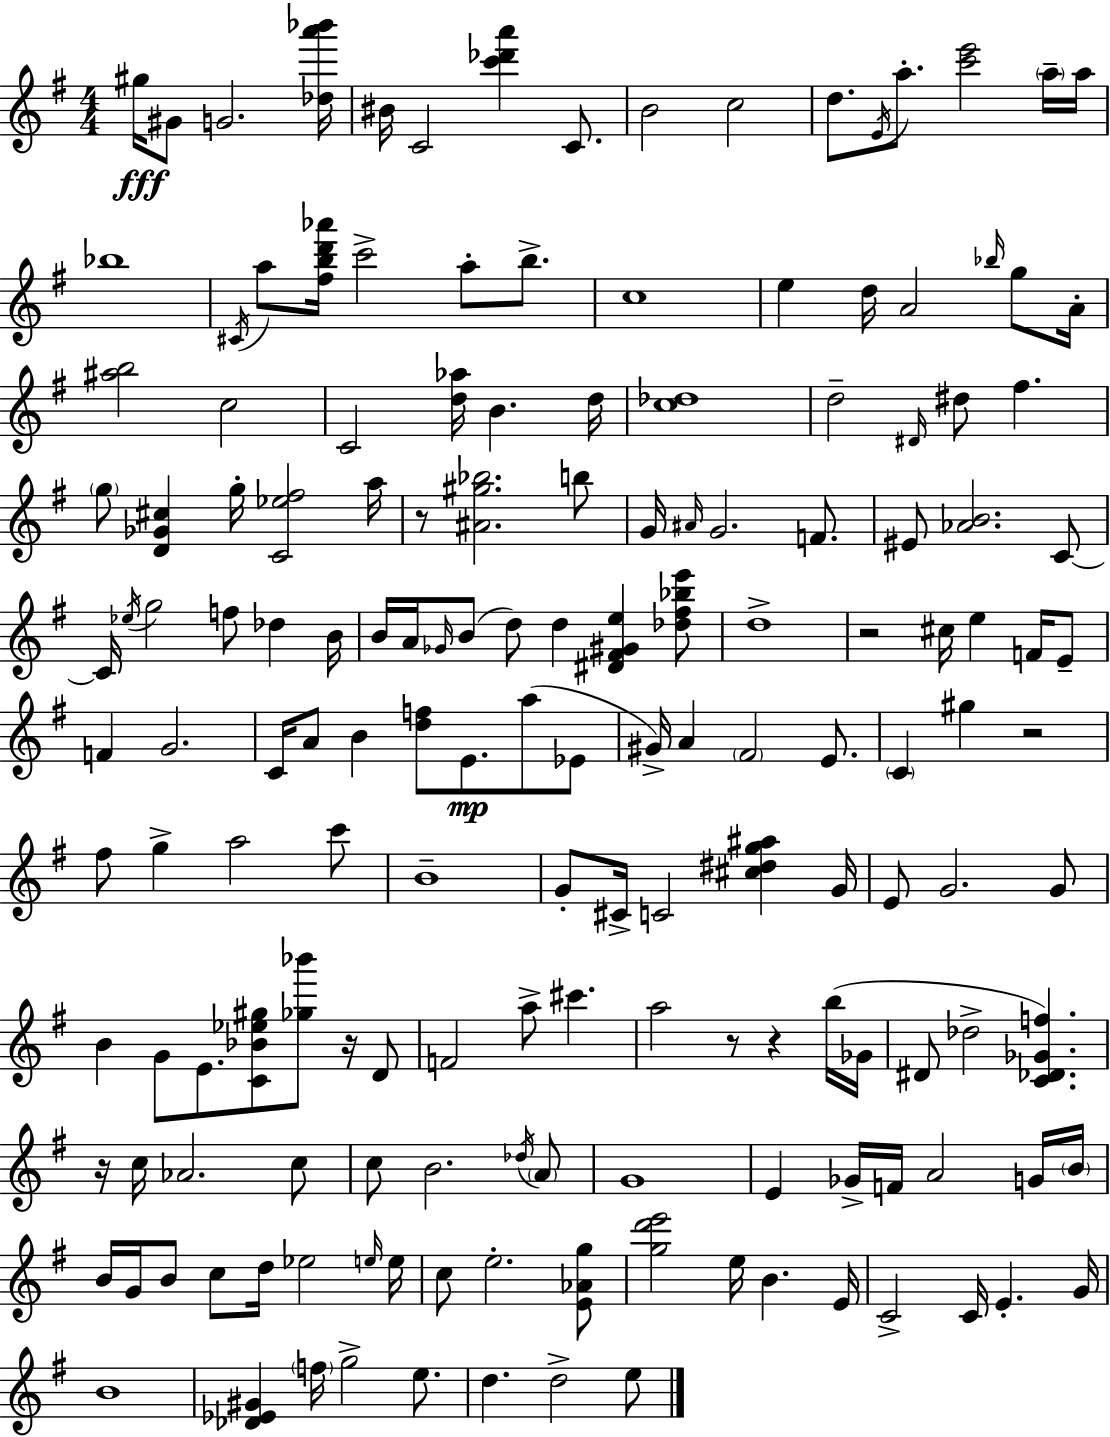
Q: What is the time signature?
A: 4/4